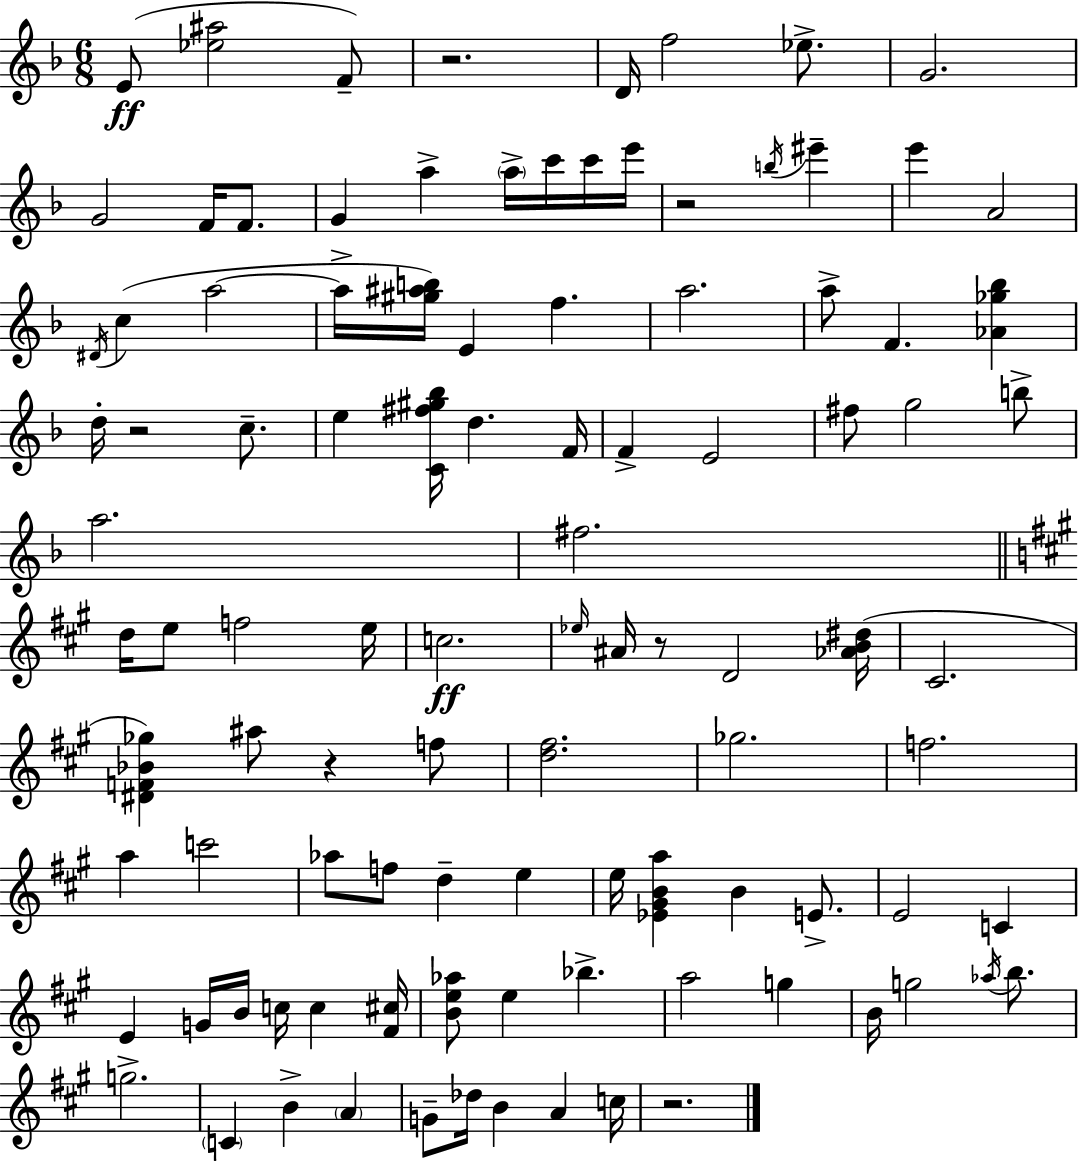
E4/e [Eb5,A#5]/h F4/e R/h. D4/s F5/h Eb5/e. G4/h. G4/h F4/s F4/e. G4/q A5/q A5/s C6/s C6/s E6/s R/h {B5/s} E#6/q E6/q A4/h {D#4/s} C5/q A5/h A5/s [G#5,A#5,B5]/s E4/q F5/q. A5/h. A5/e F4/q. [Ab4,Gb5,Bb5]/q D5/s R/h C5/e. E5/q [C4,F#5,G#5,Bb5]/s D5/q. F4/s F4/q E4/h F#5/e G5/h B5/e A5/h. F#5/h. D5/s E5/e F5/h E5/s C5/h. {Eb5/s} A#4/s R/e D4/h [Ab4,B4,D#5]/s C#4/h. [D#4,F4,Bb4,Gb5]/q A#5/e R/q F5/e [D5,F#5]/h. Gb5/h. F5/h. A5/q C6/h Ab5/e F5/e D5/q E5/q E5/s [Eb4,G#4,B4,A5]/q B4/q E4/e. E4/h C4/q E4/q G4/s B4/s C5/s C5/q [F#4,C#5]/s [B4,E5,Ab5]/e E5/q Bb5/q. A5/h G5/q B4/s G5/h {Ab5/s} B5/e. G5/h. C4/q B4/q A4/q G4/e Db5/s B4/q A4/q C5/s R/h.